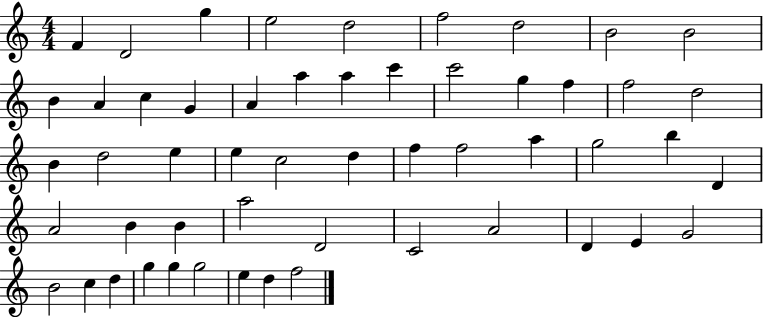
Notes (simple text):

F4/q D4/h G5/q E5/h D5/h F5/h D5/h B4/h B4/h B4/q A4/q C5/q G4/q A4/q A5/q A5/q C6/q C6/h G5/q F5/q F5/h D5/h B4/q D5/h E5/q E5/q C5/h D5/q F5/q F5/h A5/q G5/h B5/q D4/q A4/h B4/q B4/q A5/h D4/h C4/h A4/h D4/q E4/q G4/h B4/h C5/q D5/q G5/q G5/q G5/h E5/q D5/q F5/h